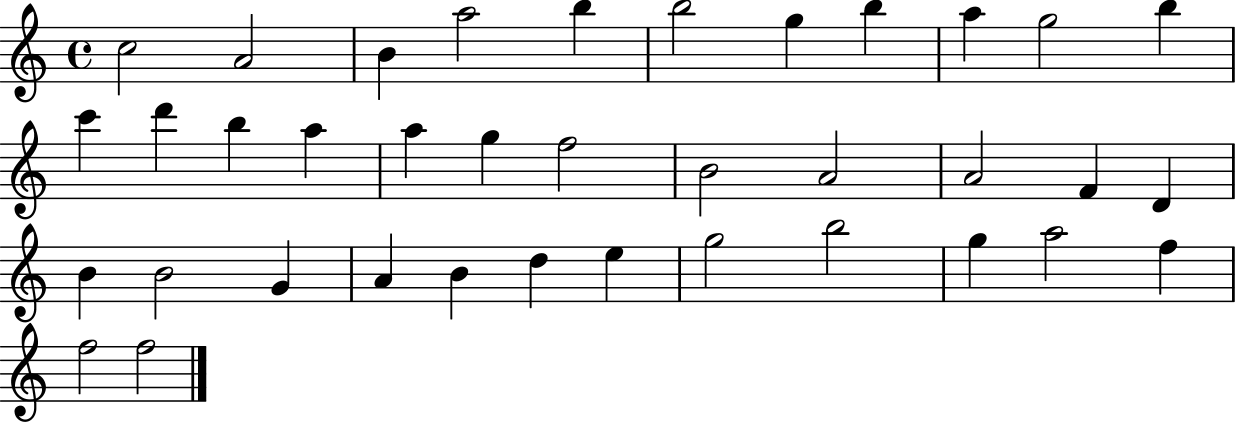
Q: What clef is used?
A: treble